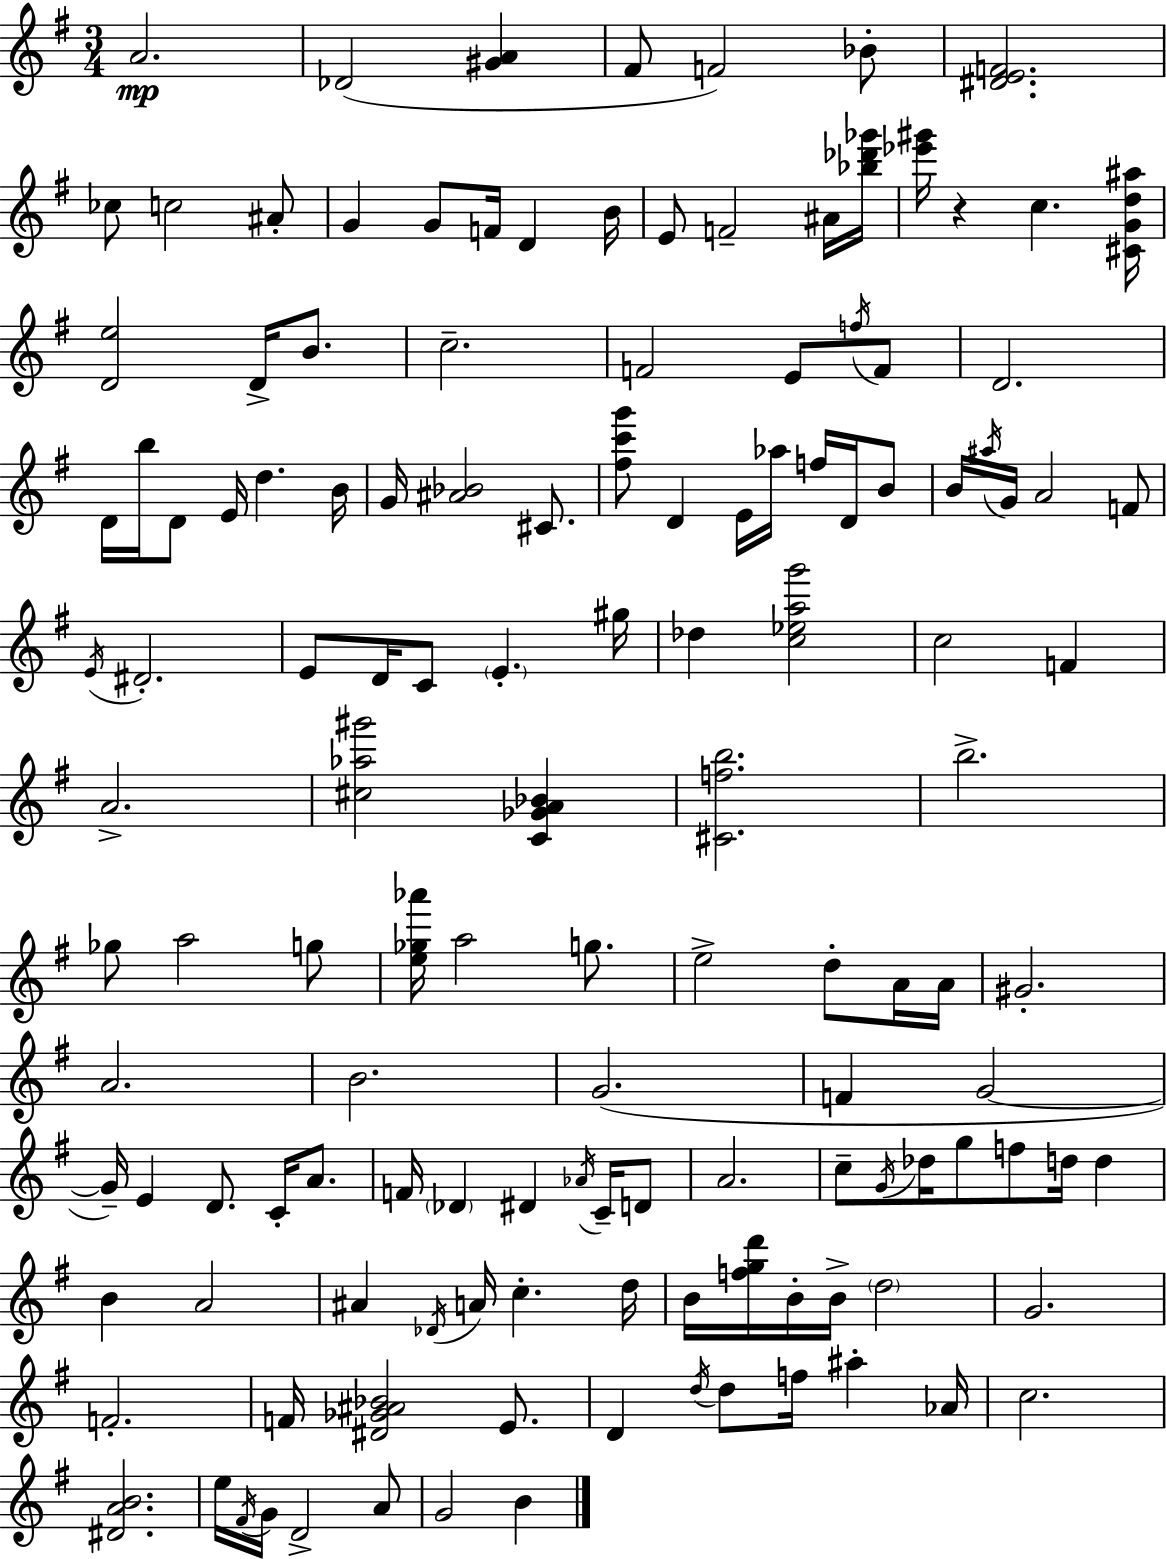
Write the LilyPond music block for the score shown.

{
  \clef treble
  \numericTimeSignature
  \time 3/4
  \key g \major
  a'2.\mp | des'2( <gis' a'>4 | fis'8 f'2) bes'8-. | <dis' e' f'>2. | \break ces''8 c''2 ais'8-. | g'4 g'8 f'16 d'4 b'16 | e'8 f'2-- ais'16 <bes'' des''' ges'''>16 | <ees''' gis'''>16 r4 c''4. <cis' g' d'' ais''>16 | \break <d' e''>2 d'16-> b'8. | c''2.-- | f'2 e'8 \acciaccatura { f''16 } f'8 | d'2. | \break d'16 b''16 d'8 e'16 d''4. b'16 | g'16 <ais' bes'>2 cis'8. | <fis'' c''' g'''>8 d'4 e'16 aes''16 f''16 d'16 b'8 | b'16 \acciaccatura { ais''16 } g'16 a'2 f'8 | \break \acciaccatura { e'16 } dis'2.-. | e'8 d'16 c'8 \parenthesize e'4.-. gis''16 | des''4 <c'' ees'' a'' g'''>2 | c''2 f'4 | \break a'2.-> | <cis'' aes'' gis'''>2 <c' ges' a' bes'>4 | <cis' f'' b''>2. | b''2.-> | \break ges''8 a''2 g''8 | <e'' ges'' aes'''>16 a''2 g''8. | e''2-> d''8-. a'16 a'16 | gis'2.-. | \break a'2. | b'2. | g'2.( | f'4 g'2~ | \break g'16--) e'4 d'8. c'16-. a'8. | f'16 \parenthesize des'4 dis'4 \acciaccatura { aes'16 } c'16-- d'8 | a'2. | c''8-- \acciaccatura { g'16 } des''16 g''8 f''8 d''16 d''4 | \break b'4 a'2 | ais'4 \acciaccatura { des'16 } a'16 c''4.-. d''16 | b'16 <f'' g'' d'''>16 b'16-. b'16-> \parenthesize d''2 | g'2. | \break f'2.-. | f'16 <dis' ges' ais' bes'>2 e'8. | d'4 \acciaccatura { d''16 } d''8 f''16 ais''4-. aes'16 | c''2. | \break <dis' a' b'>2. | e''16 \acciaccatura { fis'16 } g'16 d'2-> a'8 | g'2 b'4 | \bar "|."
}